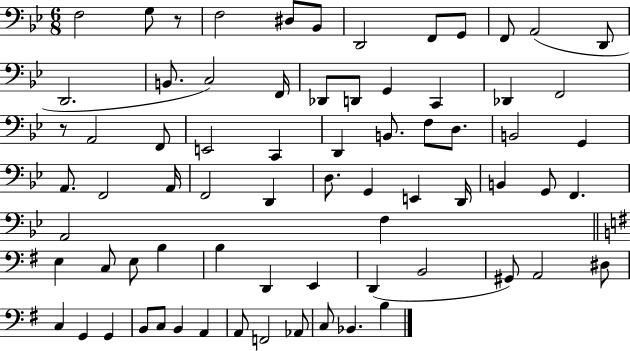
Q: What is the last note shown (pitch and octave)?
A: B3